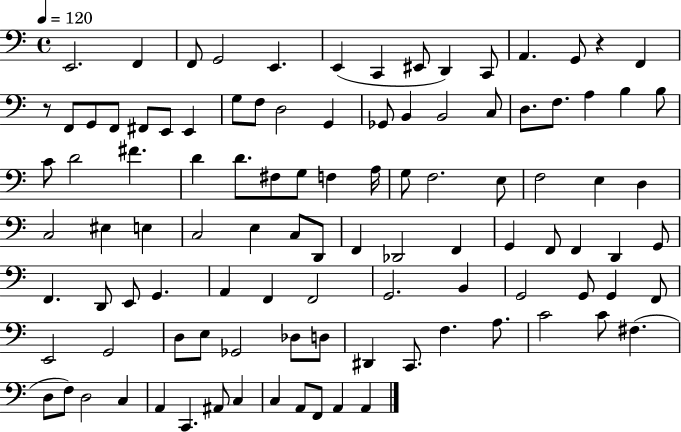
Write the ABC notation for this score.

X:1
T:
M:C
L:1/8
Q:1/4=120
K:C clef=bass
E,,6 F,,2 | F,, G,,4 E,,3 | (E,,2 C,,2 ^E,, D,,2) C,, | A,,3 G,, z2 F,,2 |
z F,, G,, F,, ^F,, E,, E,,2 | G, F, D,4 G,,2 | _G,, B,,2 B,,4 C, | D,3/2 F,3/2 A,2 B,2 B, |
C D4 ^F3 | D2 D3/2 ^F, G, =F,2 A,/2 | G, F,6 E, | F,4 E,2 D,2 |
C,4 ^E,2 =E,2 | C,4 E,2 C, D,, | F,,2 _D,,4 F,,2 | G,,2 F,, F,,2 D,,2 G,, |
F,,3 D,, E,, G,,3 | A,,2 F,,2 F,,4 | G,,6 B,,2 | G,,4 G,, G,,2 F,, |
E,,4 G,,4 | D, E, _G,,4 _D, =D, | ^D,,2 C,,3/2 F,3 A,3/2 | C4 C (^F,3 |
D, F,) D,4 C,2 | A,,2 C,,3 ^A,, C,2 | C,2 A,, F,, A,,2 A,,2 |]